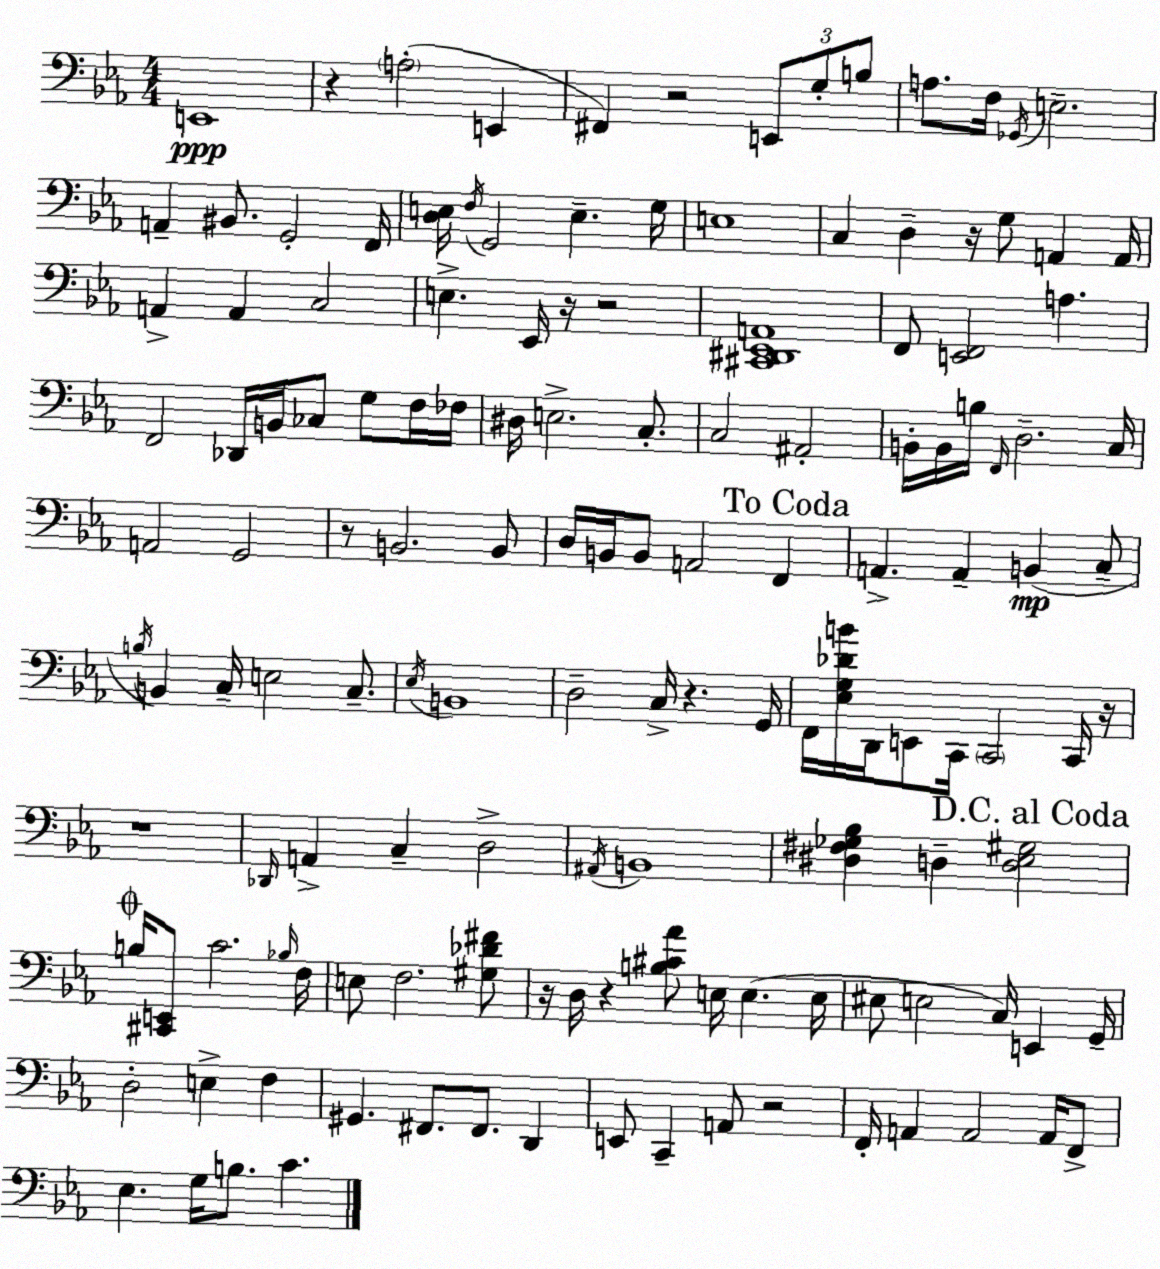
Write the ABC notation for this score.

X:1
T:
M:4/4
L:1/8
K:Cm clef=bass
!ppp!=E,,8 | z2 (.=A,4 =E,,2 | ^F,,2) z4 (3=E,, .G, =B, | =A,3/2 F,/2 {/_G,,/2} !tenuto!=E,6 |
!tenuto!=A,,2 ^B,,3/2 .G,,4 F,,/2 | [D,=E,]/2 {/F,/2} G,,4 !tenuto!=E,3 G,/2 | =E,8 | C,2 !tenuto!D,2 z/2 G, =A,,2 =A,,/2 |
!accent!=A,,2 =A,,2 C,4 | !accent!=E,3 _E,,/2 z/2 z4 | [^C,,^D,,E,,=A,,]8 | F,, [=E,,F,,]4 =A,3 |
F,,4 _D,,/2 =B,,/2 _C, G, F,/2 _F,/2 | ^D,/2 !accent!=E,6 .C,3/2 | C,4 .^A,,4 | .=B,,/2 =B,,/2 =B,/2 {F,,/2} !tenuto!D,6 C,/2 |
=A,,4 G,,4 | z =B,,6 =B,, | D,/2 =B,,/2 =B,, =A,,4 F,,2 "^To Coda"| !accent!=A,,3 !tenuto!=A,,2 (!mp!=B,,2 !tenuto!C, |
{/=B,/2} =B,,2) !tenuto!C,/2 =E,4 !tenuto!C,3/2 | {/E,/2} =B,,8 | !tenuto!D,4 !accent!C,/2 z3 G,,/2 | F,,/2 [E,G,_D=B]/2 =D,,/2 =E,, C,,/2 C,,4 C,,/2 z/2 |
z8 | {_D,,/2} !accent!=A,,2 !tenuto!C,2 !accent!=D,4 | {/^A,,/2} =B,,8 | [^D,^F,_G,B,]2 !tenuto!=D,2 [=D,E,^G,]4 "^D.C. al Coda"|
!coda!=B,/2 [^C,,=E,,] =C6 {_B,/2} F,/2 | =E, F,6 [^G,_D^F] | z/2 D,/2 z2 [=B,^CA] =E,/2 (=E,3 =E,/2 | ^E, =E,4 C,/2) =E,,2 !tenuto!G,,/2 |
.D,4 !accent!=E,2 F,2 | ^G,,3 ^F,,3/2 ^F,,3/2 D,,2 | =E,, !tenuto!C,,2 =A,, z4 | .F,,/2 =A,,2 =A,,4 =A,,/2 !accent!F,, |
E,3 G,/2 =B,3/2 C3 |]